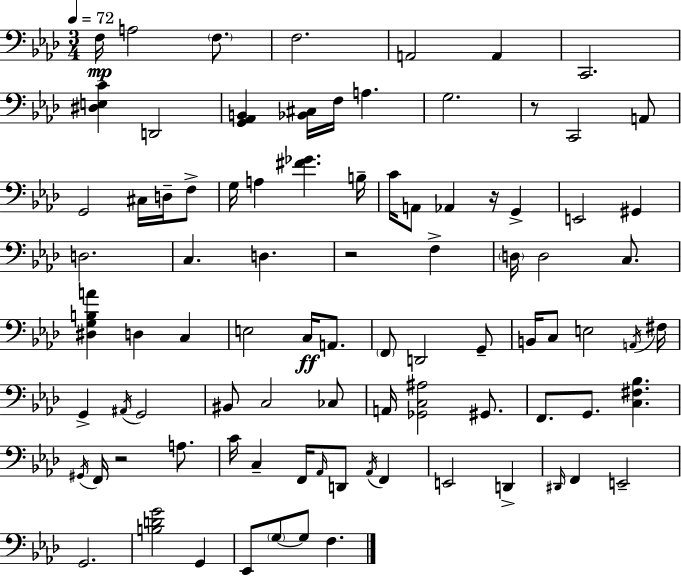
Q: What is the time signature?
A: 3/4